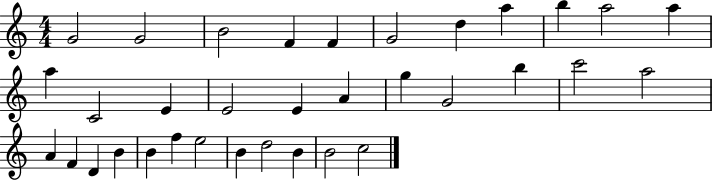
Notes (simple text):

G4/h G4/h B4/h F4/q F4/q G4/h D5/q A5/q B5/q A5/h A5/q A5/q C4/h E4/q E4/h E4/q A4/q G5/q G4/h B5/q C6/h A5/h A4/q F4/q D4/q B4/q B4/q F5/q E5/h B4/q D5/h B4/q B4/h C5/h